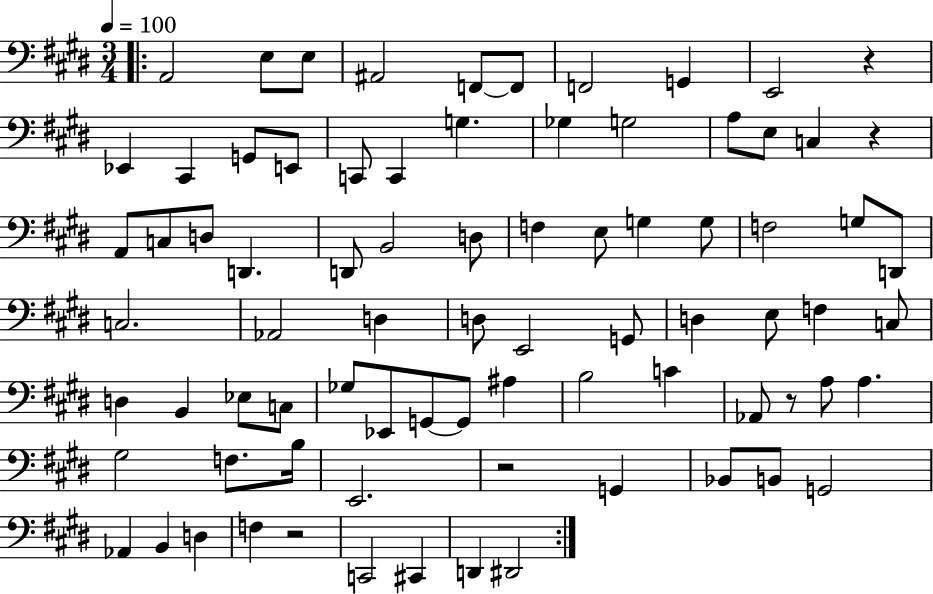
{
  \clef bass
  \numericTimeSignature
  \time 3/4
  \key e \major
  \tempo 4 = 100
  \repeat volta 2 { \bar ".|:" a,2 e8 e8 | ais,2 f,8~ f,8 | f,2 g,4 | e,2 r4 | \break ees,4 cis,4 g,8 e,8 | c,8 c,4 g4. | ges4 g2 | a8 e8 c4 r4 | \break a,8 c8 d8 d,4. | d,8 b,2 d8 | f4 e8 g4 g8 | f2 g8 d,8 | \break c2. | aes,2 d4 | d8 e,2 g,8 | d4 e8 f4 c8 | \break d4 b,4 ees8 c8 | ges8 ees,8 g,8~ g,8 ais4 | b2 c'4 | aes,8 r8 a8 a4. | \break gis2 f8. b16 | e,2. | r2 g,4 | bes,8 b,8 g,2 | \break aes,4 b,4 d4 | f4 r2 | c,2 cis,4 | d,4 dis,2 | \break }
}